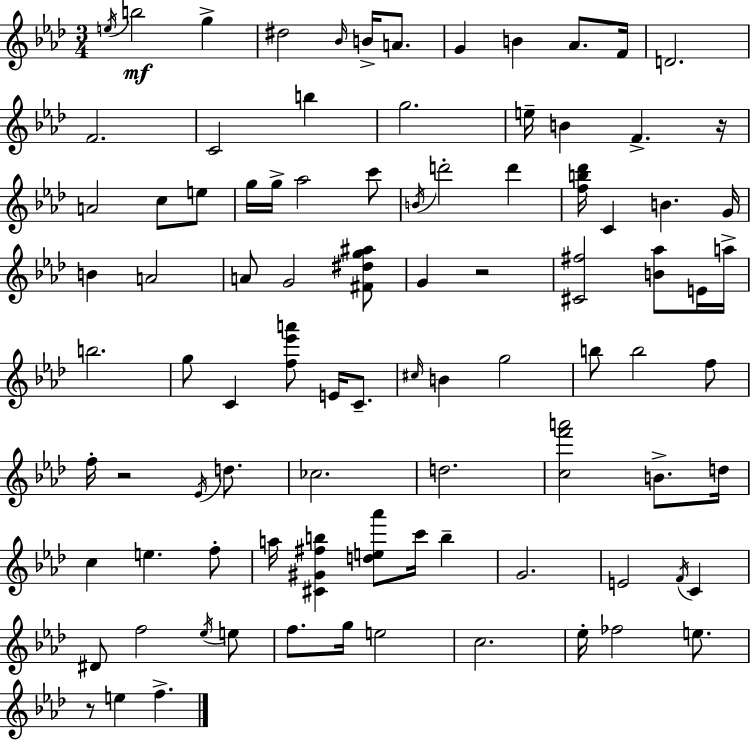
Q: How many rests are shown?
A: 4